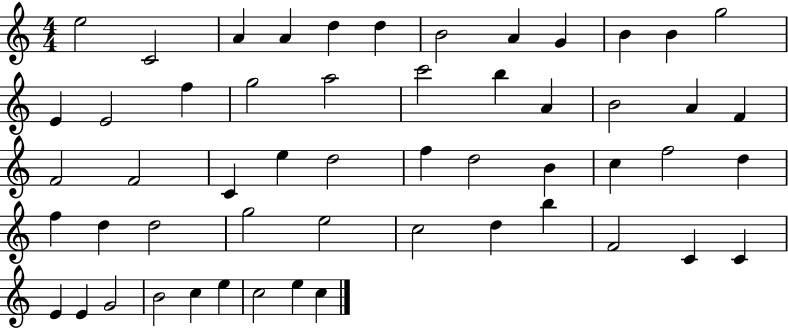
{
  \clef treble
  \numericTimeSignature
  \time 4/4
  \key c \major
  e''2 c'2 | a'4 a'4 d''4 d''4 | b'2 a'4 g'4 | b'4 b'4 g''2 | \break e'4 e'2 f''4 | g''2 a''2 | c'''2 b''4 a'4 | b'2 a'4 f'4 | \break f'2 f'2 | c'4 e''4 d''2 | f''4 d''2 b'4 | c''4 f''2 d''4 | \break f''4 d''4 d''2 | g''2 e''2 | c''2 d''4 b''4 | f'2 c'4 c'4 | \break e'4 e'4 g'2 | b'2 c''4 e''4 | c''2 e''4 c''4 | \bar "|."
}